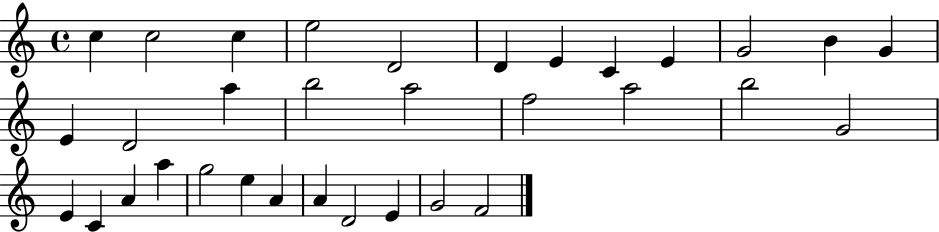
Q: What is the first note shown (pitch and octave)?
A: C5